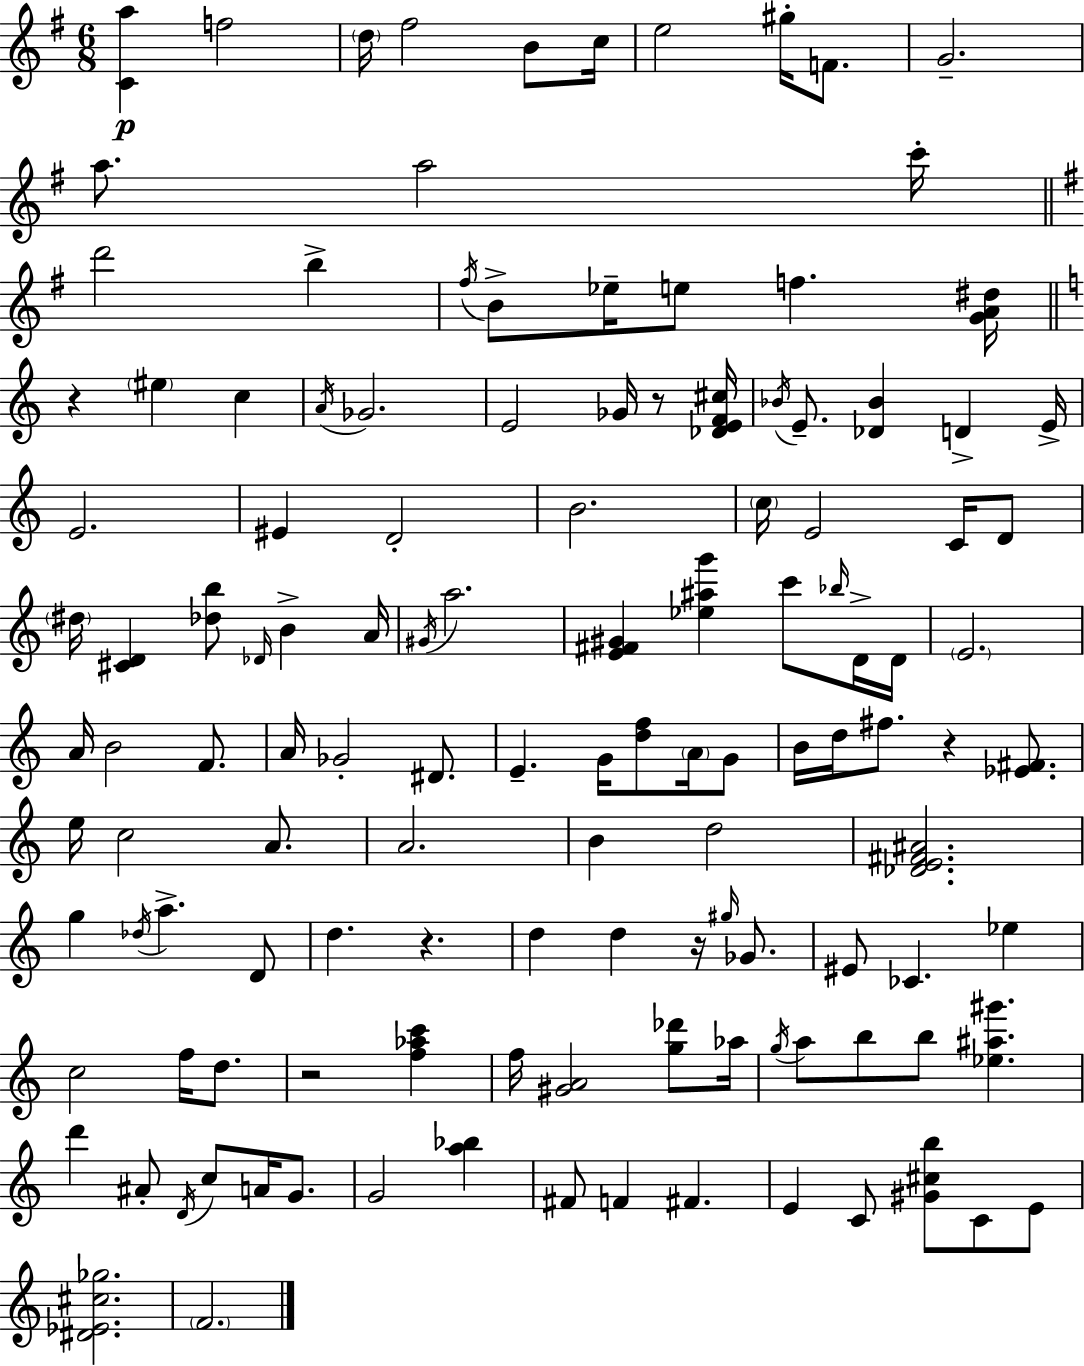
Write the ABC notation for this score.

X:1
T:
M:6/8
L:1/8
K:Em
!p![Ca]2 =f4 | d/2 f4 B c/2 | e4 .^g/2 =F3/2 | !tenuto!G6 |
a3/2 a4 .c'/2 ||
K:Em
d'4 !accent!b2 | {/f/2} !accent!B !tenuto!_e/2 =e =f3 [GA^d]/2 ||
K:C
z2 ^e2 c2 | {/A/2} _G6 | E4 _G/2 z [_DEF^c]/2 | {/_B/2} !tenuto!E3/2 [_D_B]2 !accent!=D2 !accent!E/2 |
E6 | ^E2 .D4 | B6 | c/2 E4 C/2 D |
^d/2 [^C=D]2 [_db] {_D/2} !accent!B2 A/2 | {/^G/2} a6 | [E^F^G]2 [_e^a=g']2 c' {_b/2} !accent!D/2 D/2 | E6 |
A/2 B4 F3/2 | A/2 ._G4 ^D3/2 | !tenuto!E3 G/2 [df] A/2 G | B/2 d/2 ^f3/2 z2 [_E^F]3/2 |
e/2 c4 A3/2 | A6 | B2 d4 | [_DE^F^A]6 |
g2 {/_d/2} !accent!a3 =D | d3 z3 | d2 d2 z/2 {^g/2} _G3/2 | ^E _C3 _e2 |
c4 f/2 d3/2 | z4 [f_ac']2 | f/2 [^GA]4 [=g_d'] _a/2 | {/g/2} a b b [_e^a^g']3 |
d'2 .^A {/D/2} c =A/2 G3/2 | G4 [a_b]2 | ^F =F2 ^F3 | E2 C [^G^cb] =C E |
[^D_E^c_g]6 | F6 |]